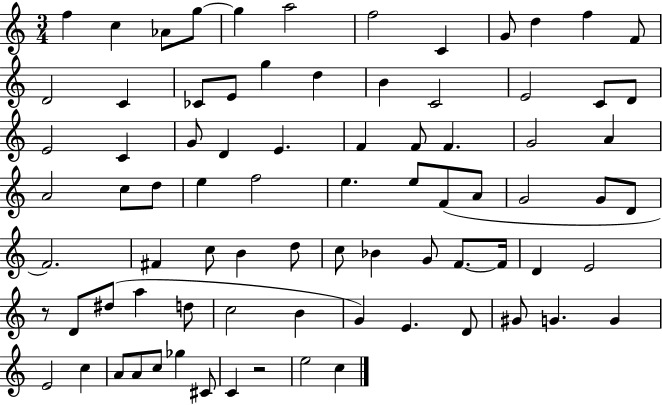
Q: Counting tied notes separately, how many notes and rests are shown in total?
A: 81